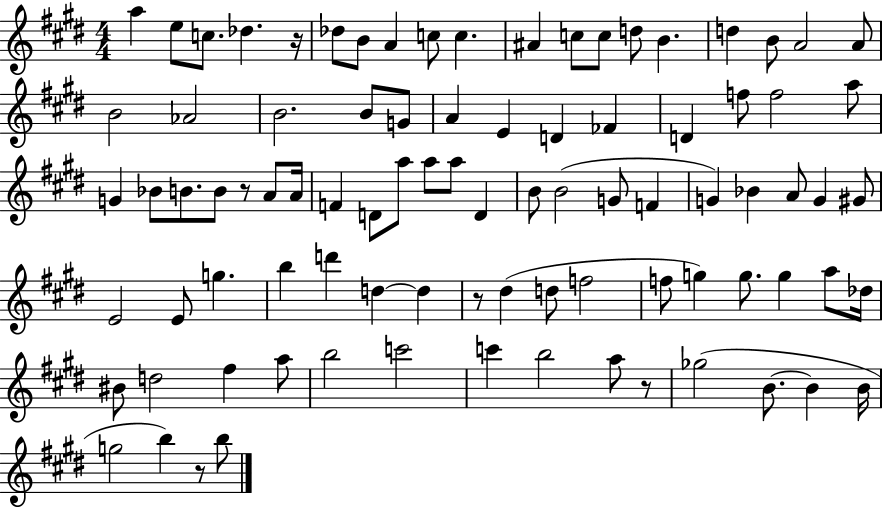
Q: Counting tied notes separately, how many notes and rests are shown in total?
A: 89